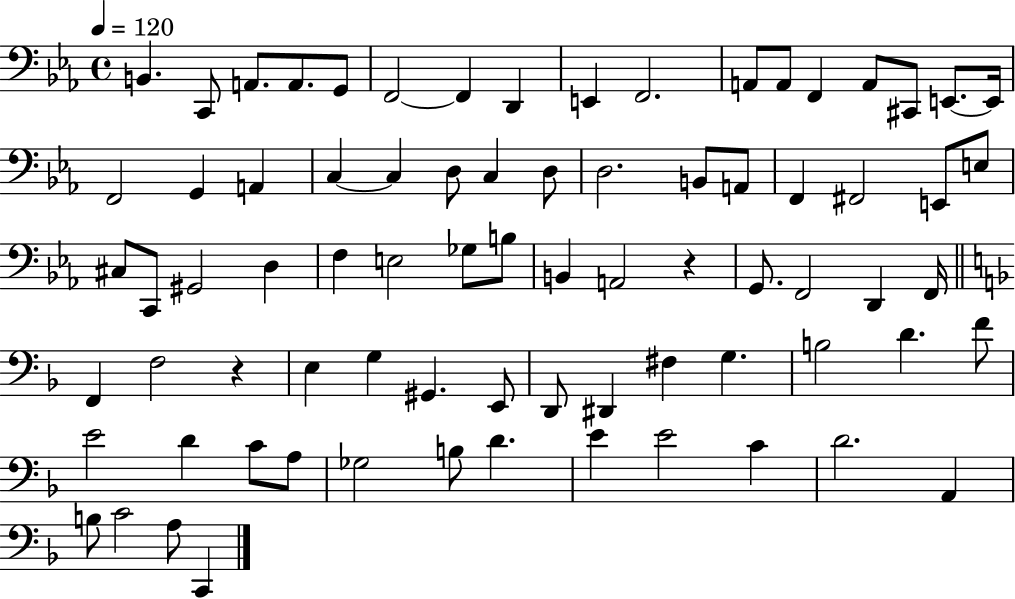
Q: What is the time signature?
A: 4/4